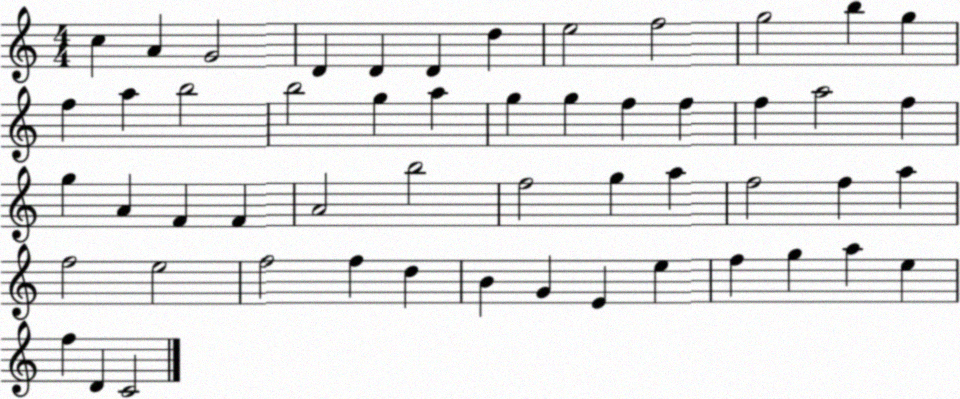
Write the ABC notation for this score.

X:1
T:
M:4/4
L:1/8
K:C
c2 A2 G4 | D2 D2 D2 d2 | e4 f4 | g4 b2 g2 |
f2 a2 b4 | b4 g2 a2 | g2 g2 f2 f2 | f2 a4 f2 |
g2 A2 F2 F2 | A4 b4 | f4 g2 a2 | f4 f2 a2 |
f4 e4 | f4 f2 d2 | B2 G2 E2 e2 | f2 g2 a2 e2 |
f2 D2 C4 |]